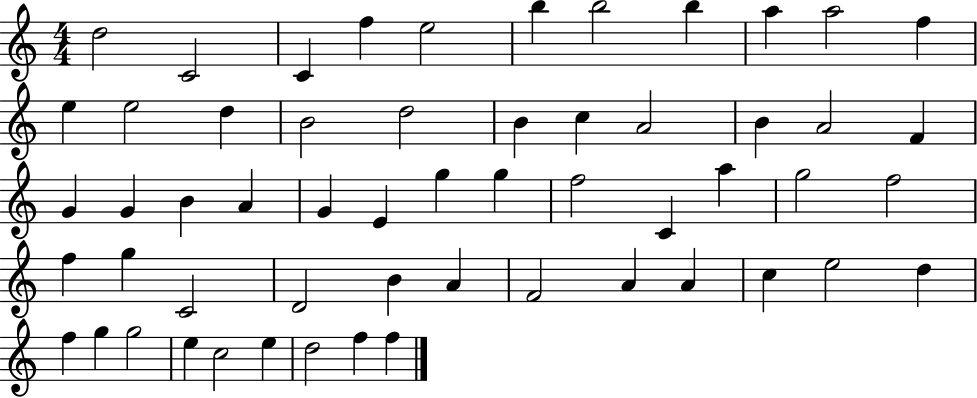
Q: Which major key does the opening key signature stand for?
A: C major